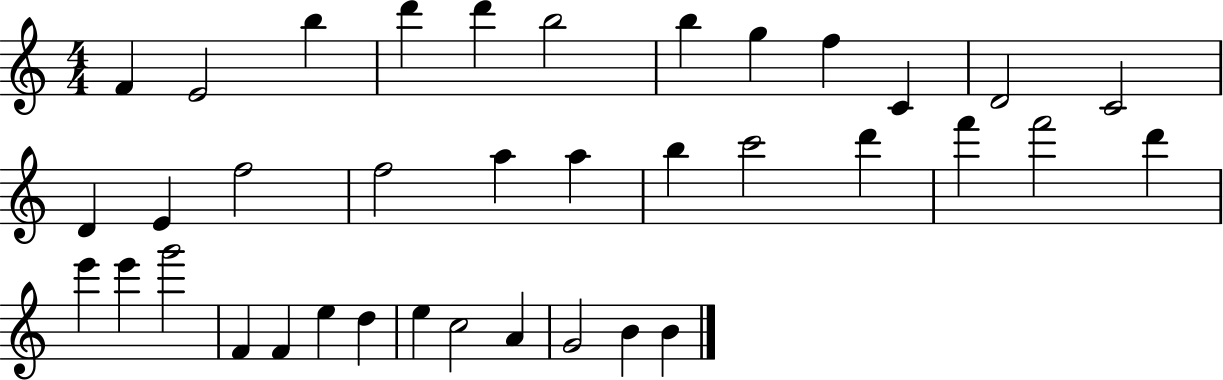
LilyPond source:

{
  \clef treble
  \numericTimeSignature
  \time 4/4
  \key c \major
  f'4 e'2 b''4 | d'''4 d'''4 b''2 | b''4 g''4 f''4 c'4 | d'2 c'2 | \break d'4 e'4 f''2 | f''2 a''4 a''4 | b''4 c'''2 d'''4 | f'''4 f'''2 d'''4 | \break e'''4 e'''4 g'''2 | f'4 f'4 e''4 d''4 | e''4 c''2 a'4 | g'2 b'4 b'4 | \break \bar "|."
}